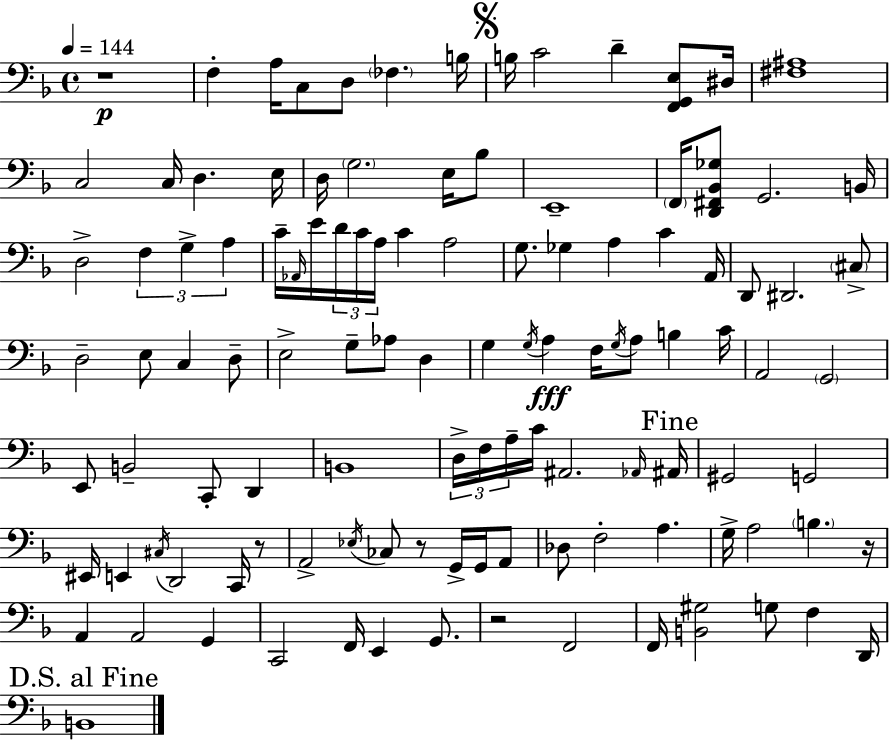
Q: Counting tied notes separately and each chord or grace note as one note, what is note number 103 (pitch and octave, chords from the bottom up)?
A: F2